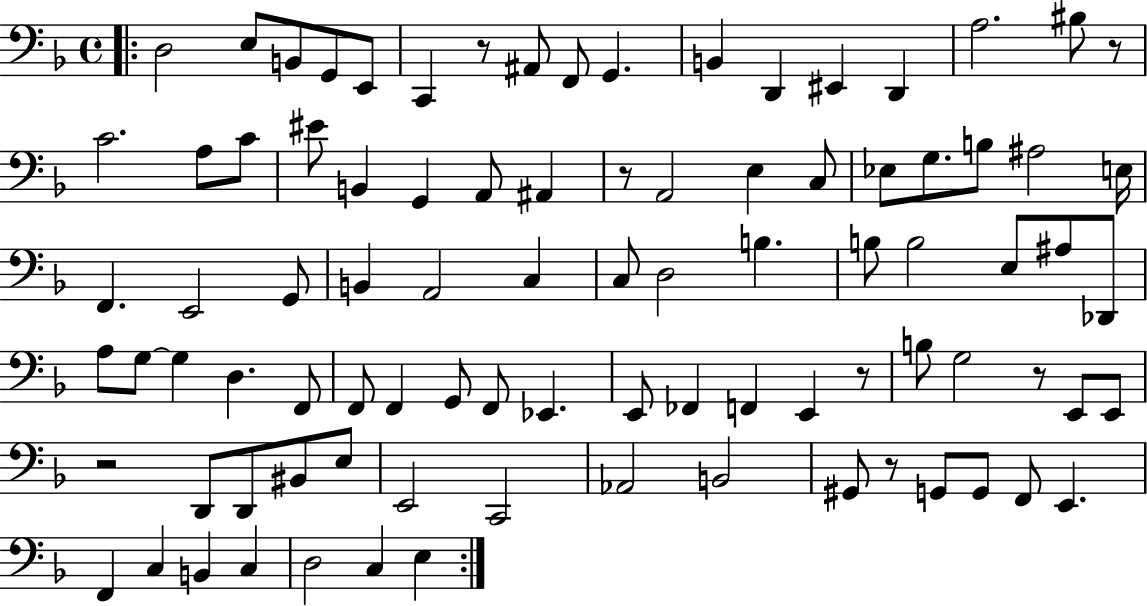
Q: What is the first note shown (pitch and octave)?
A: D3